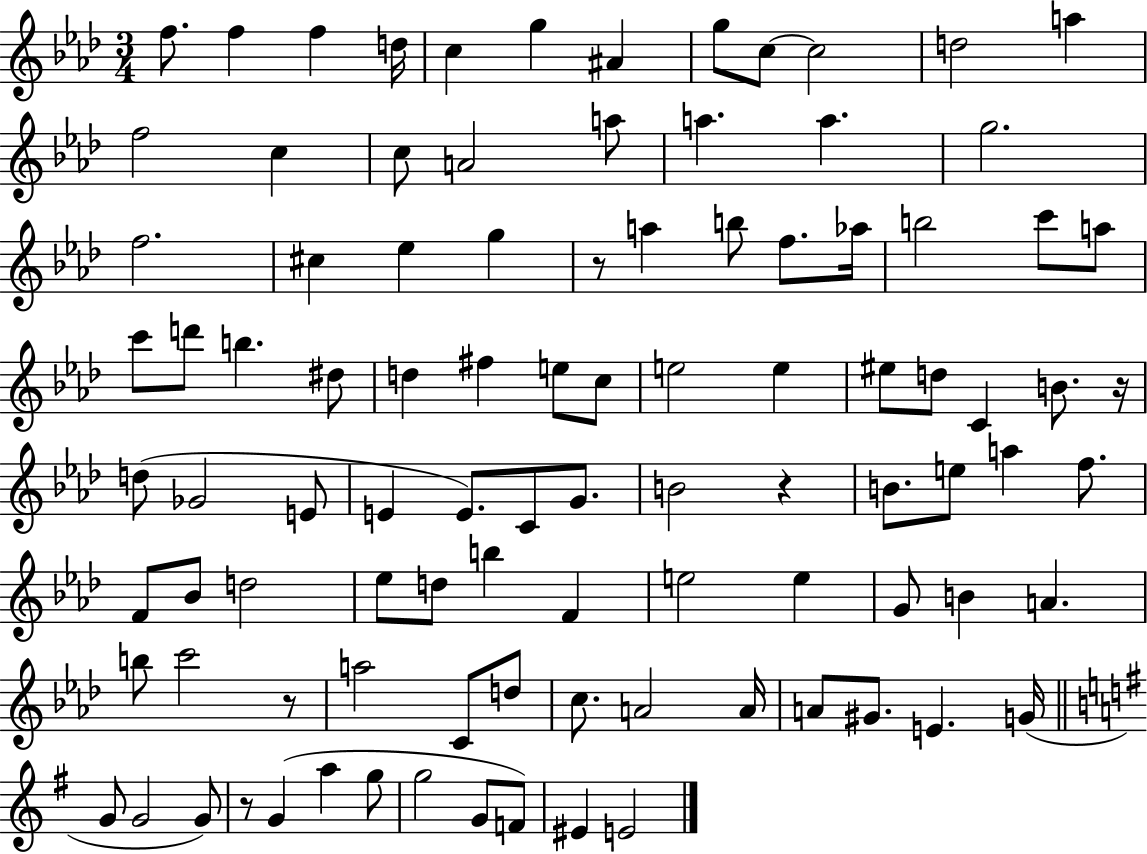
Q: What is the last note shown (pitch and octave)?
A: E4